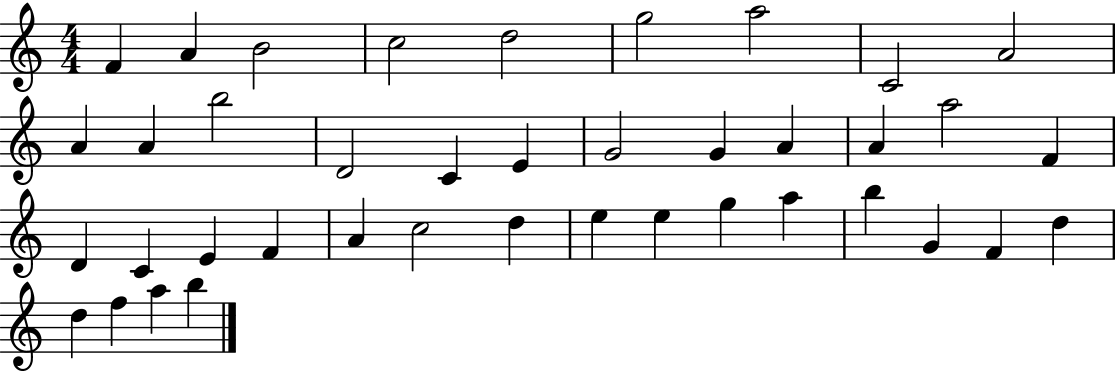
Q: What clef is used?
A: treble